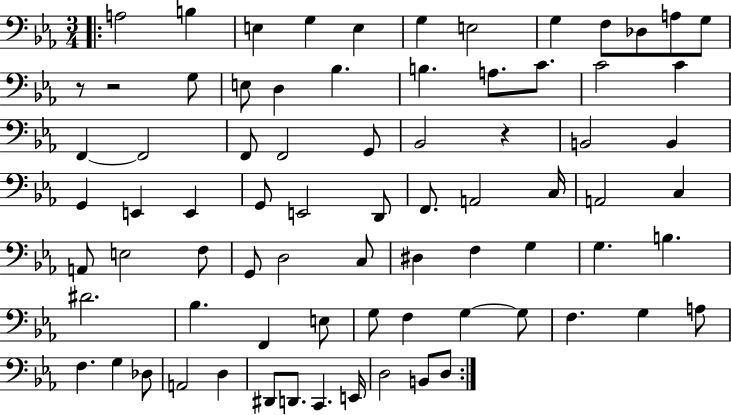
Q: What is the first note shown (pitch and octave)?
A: A3